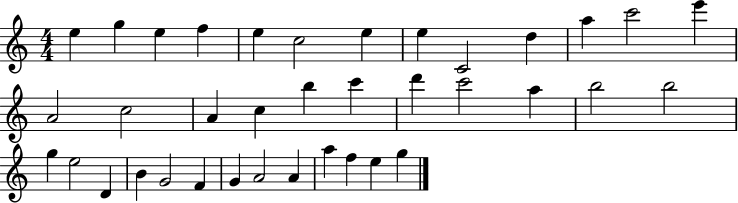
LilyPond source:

{
  \clef treble
  \numericTimeSignature
  \time 4/4
  \key c \major
  e''4 g''4 e''4 f''4 | e''4 c''2 e''4 | e''4 c'2 d''4 | a''4 c'''2 e'''4 | \break a'2 c''2 | a'4 c''4 b''4 c'''4 | d'''4 c'''2 a''4 | b''2 b''2 | \break g''4 e''2 d'4 | b'4 g'2 f'4 | g'4 a'2 a'4 | a''4 f''4 e''4 g''4 | \break \bar "|."
}